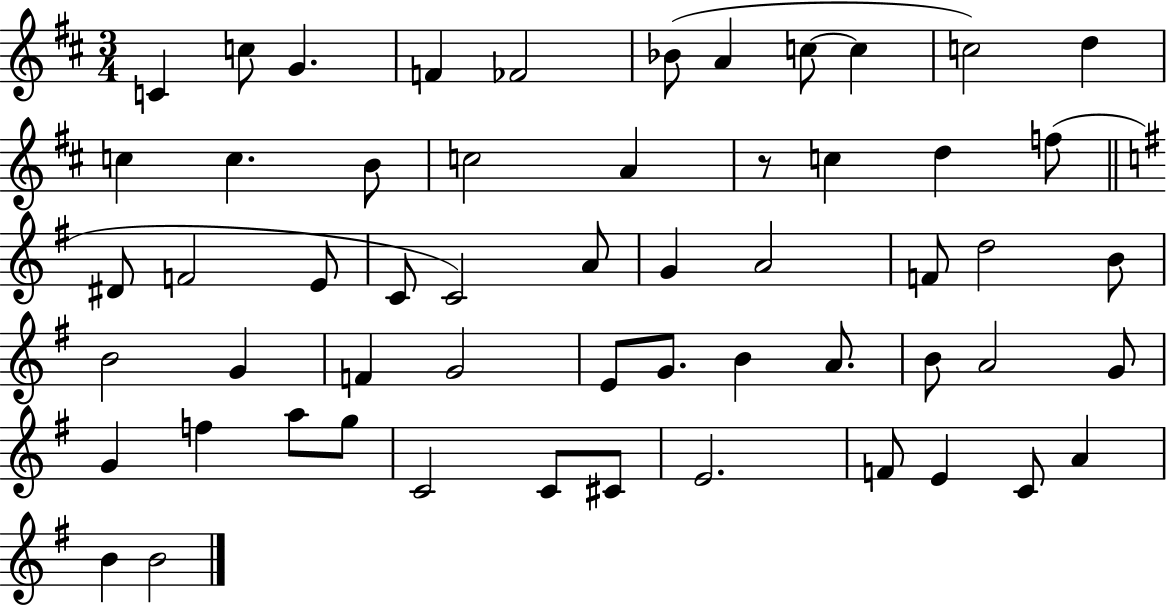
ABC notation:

X:1
T:
M:3/4
L:1/8
K:D
=C2 =c G3 | =F2 _F4 | (_B A2 =c- =c2 | =c4) d2 |
=c2 =c3 B | =c4 A2 | z =c2 d2 (=f ||
K:Em
^D =F4 E | C C4) A | G2 A4 | =F d4 B |
B4 G2 | =F2 G4 | E G3/2 B2 A3/2 | B A4 G |
G2 =f2 a g | C4 C ^C | E6 | =F E2 C A2 |
B2 B4 |]